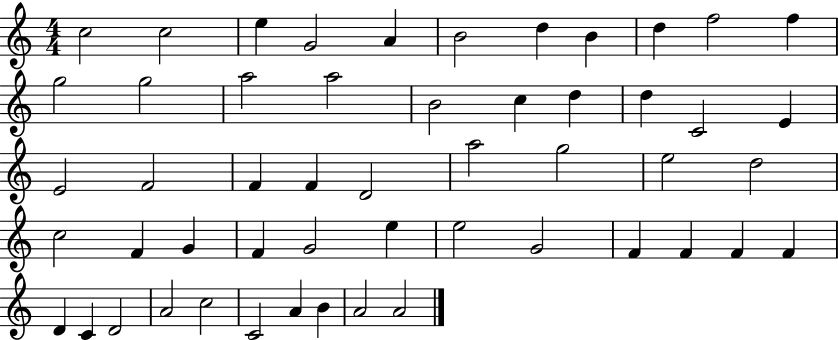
C5/h C5/h E5/q G4/h A4/q B4/h D5/q B4/q D5/q F5/h F5/q G5/h G5/h A5/h A5/h B4/h C5/q D5/q D5/q C4/h E4/q E4/h F4/h F4/q F4/q D4/h A5/h G5/h E5/h D5/h C5/h F4/q G4/q F4/q G4/h E5/q E5/h G4/h F4/q F4/q F4/q F4/q D4/q C4/q D4/h A4/h C5/h C4/h A4/q B4/q A4/h A4/h